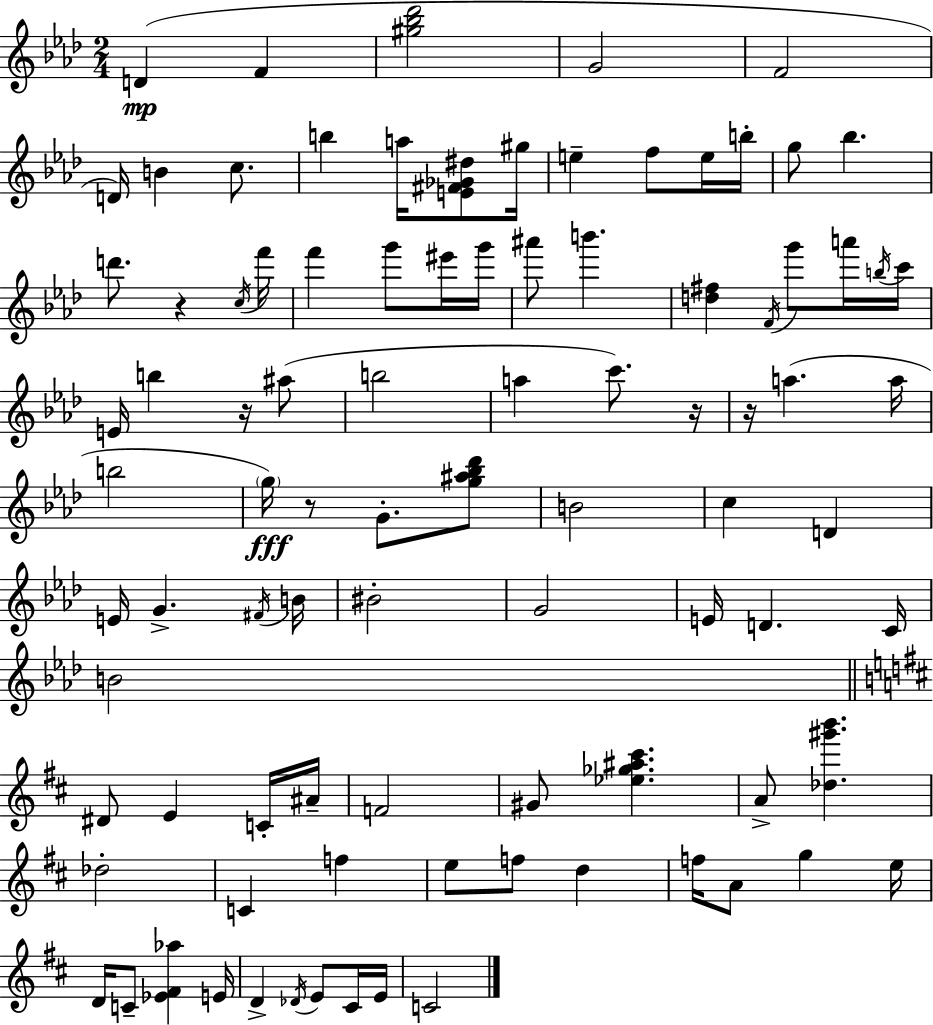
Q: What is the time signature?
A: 2/4